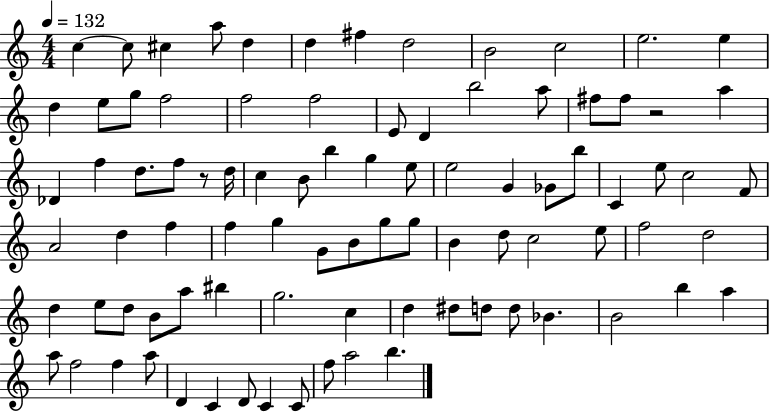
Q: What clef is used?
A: treble